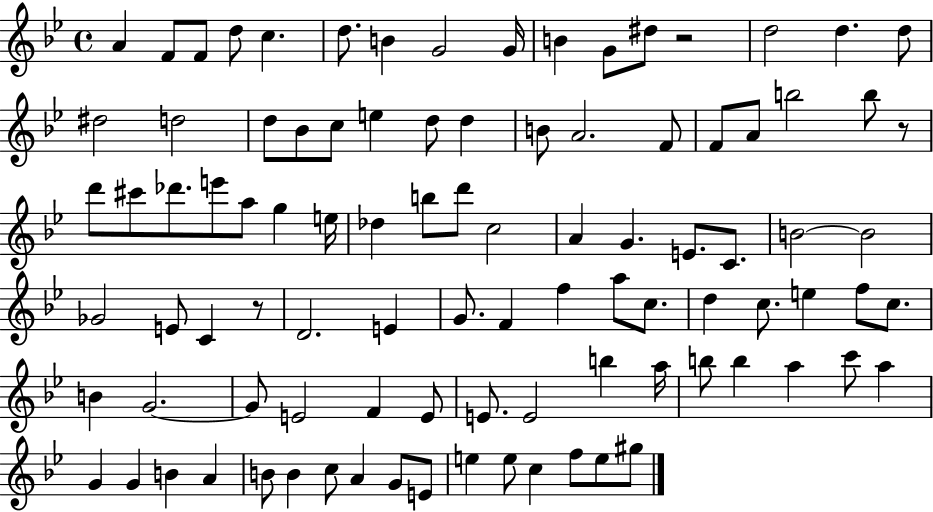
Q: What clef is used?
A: treble